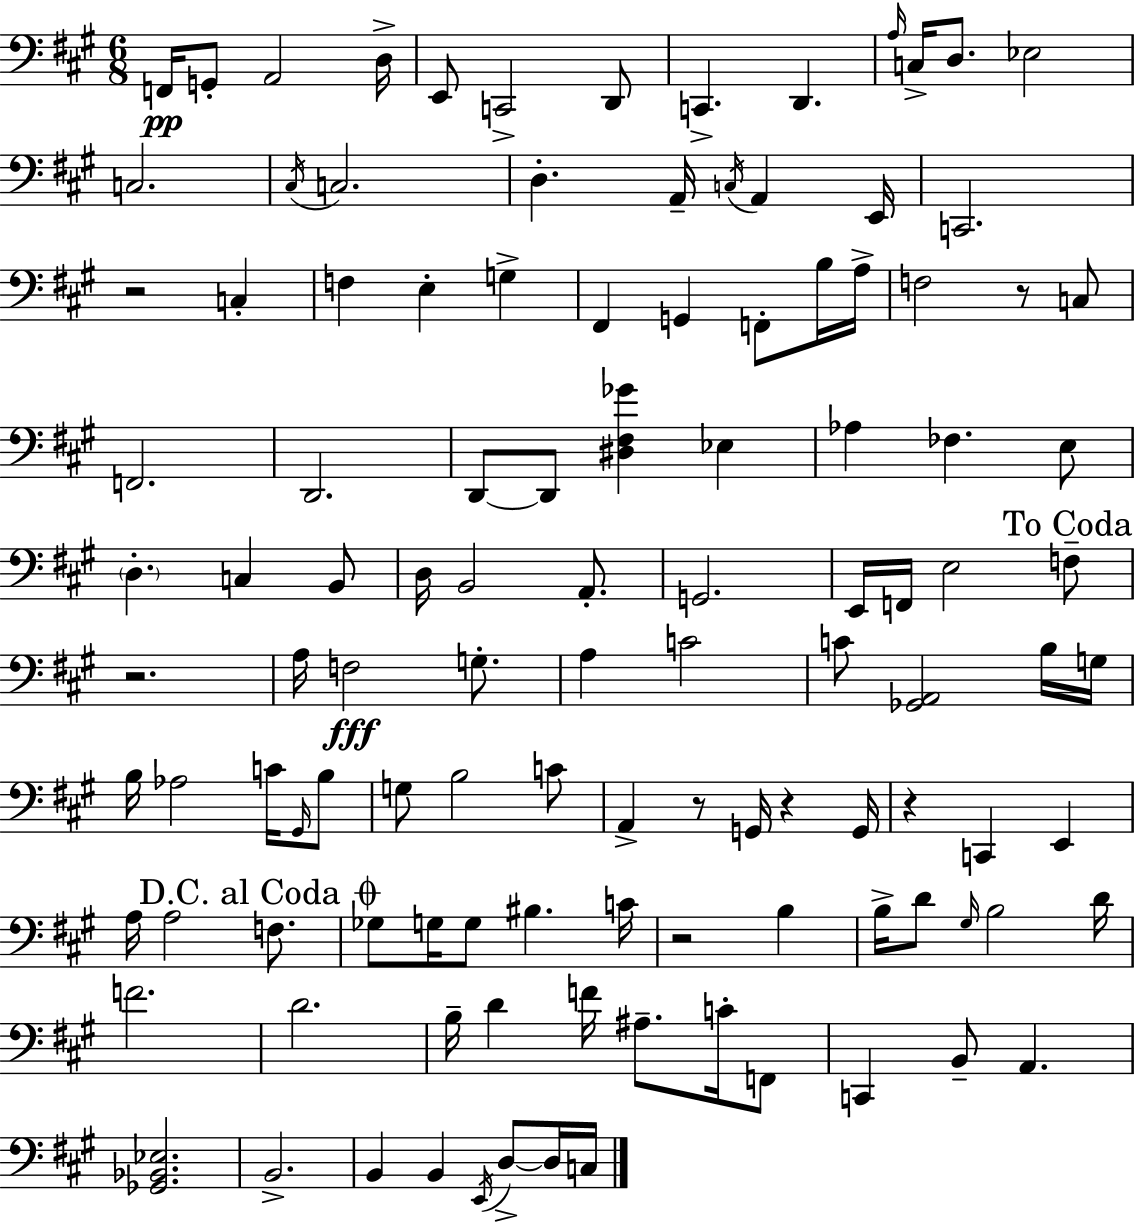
F2/s G2/e A2/h D3/s E2/e C2/h D2/e C2/q. D2/q. {A3/s} C3/s D3/e. Eb3/h C3/h. {C#3/s} C3/h. D3/q. A2/s {C3/s} A2/q E2/s C2/h. R/h C3/q F3/q E3/q G3/q F#2/q G2/q F2/e B3/s A3/s F3/h R/e C3/e F2/h. D2/h. D2/e D2/e [D#3,F#3,Gb4]/q Eb3/q Ab3/q Fb3/q. E3/e D3/q. C3/q B2/e D3/s B2/h A2/e. G2/h. E2/s F2/s E3/h F3/e R/h. A3/s F3/h G3/e. A3/q C4/h C4/e [Gb2,A2]/h B3/s G3/s B3/s Ab3/h C4/s {G#2/s} B3/e G3/e B3/h C4/e A2/q R/e G2/s R/q G2/s R/q C2/q E2/q A3/s A3/h F3/e. Gb3/e G3/s G3/e B#3/q. C4/s R/h B3/q B3/s D4/e {G#3/s} B3/h D4/s F4/h. D4/h. B3/s D4/q F4/s A#3/e. C4/s F2/e C2/q B2/e A2/q. [Gb2,Bb2,Eb3]/h. B2/h. B2/q B2/q {E2/s} D3/e D3/s C3/s